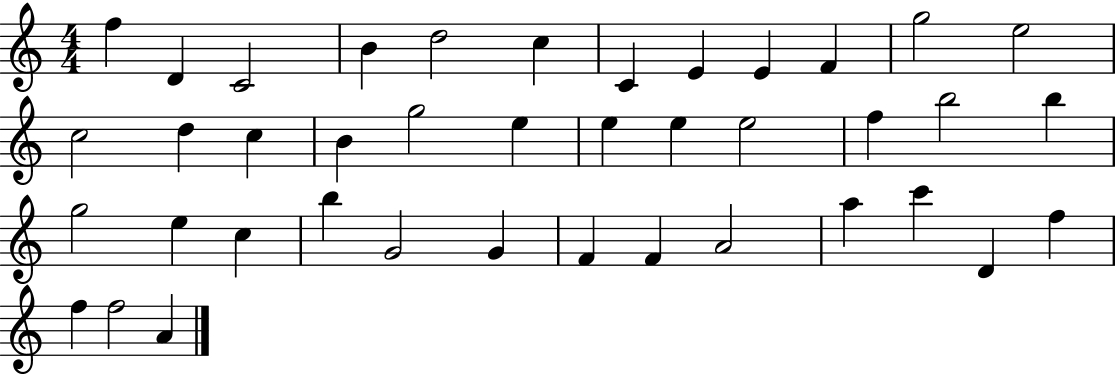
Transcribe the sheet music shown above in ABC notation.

X:1
T:
M:4/4
L:1/8
K:C
f2 D2 C4 | B2 d4 c2 | C2 E2 E2 F2 | g4 e4 |
c4 d2 c2 | B2 g4 e2 | e2 e2 e4 | f2 b4 b2 |
g4 e2 c2 | b2 G4 G2 | F2 F2 A4 | a2 c'2 D2 f2 |
f2 f4 A2 |]